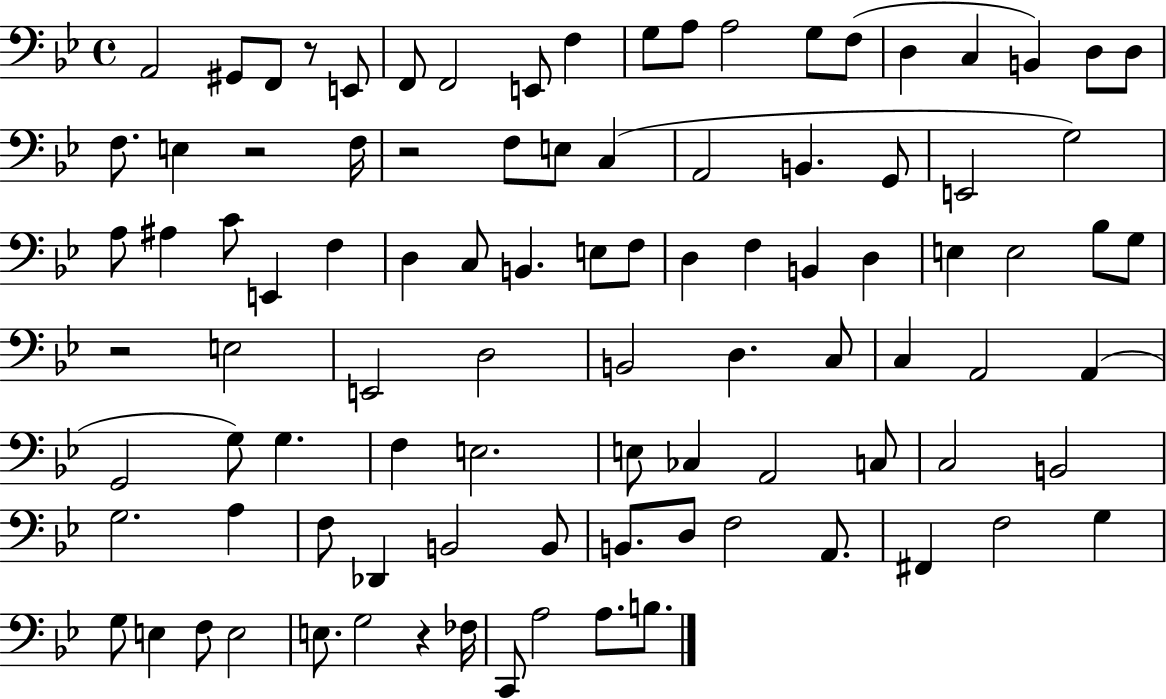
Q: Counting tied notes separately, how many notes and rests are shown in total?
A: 96